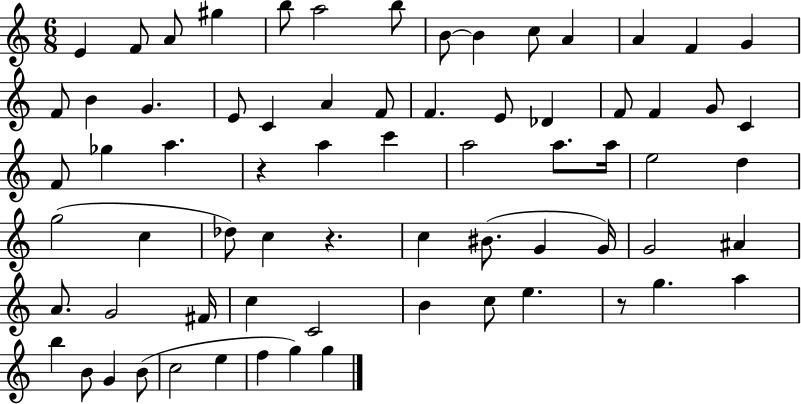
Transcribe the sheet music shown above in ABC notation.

X:1
T:
M:6/8
L:1/8
K:C
E2 F A ^g2 | b a4 b | B- B2 c A2 | A2 F2 G2 |
F B2 G3 | E C2 A2 F | F3 E _D2 | F F2 G C2 |
F _g2 a3 | z2 a2 c'2 | a4 a3/2 a/2 | e4 d2 |
(g4 c2 | _d) c2 z3 | c2 (^B3/2 G2 G/2) | G4 ^A2 |
A3/2 G4 ^F/2 | c2 C4 | B2 c e3 | z g3 a2 |
b2 B G2 (B | c4 e2 | f2 g2) g2 |]